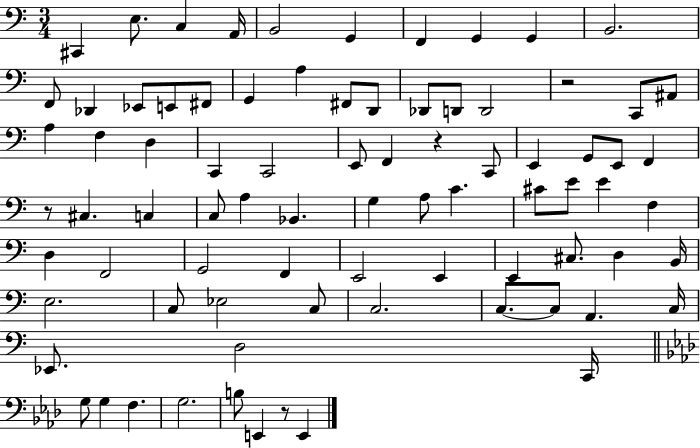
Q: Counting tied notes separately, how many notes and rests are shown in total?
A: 81